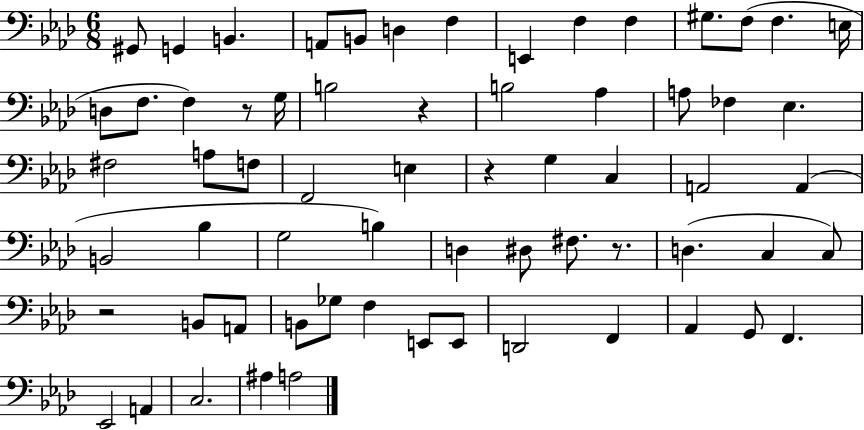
G#2/e G2/q B2/q. A2/e B2/e D3/q F3/q E2/q F3/q F3/q G#3/e. F3/e F3/q. E3/s D3/e F3/e. F3/q R/e G3/s B3/h R/q B3/h Ab3/q A3/e Fb3/q Eb3/q. F#3/h A3/e F3/e F2/h E3/q R/q G3/q C3/q A2/h A2/q B2/h Bb3/q G3/h B3/q D3/q D#3/e F#3/e. R/e. D3/q. C3/q C3/e R/h B2/e A2/e B2/e Gb3/e F3/q E2/e E2/e D2/h F2/q Ab2/q G2/e F2/q. Eb2/h A2/q C3/h. A#3/q A3/h